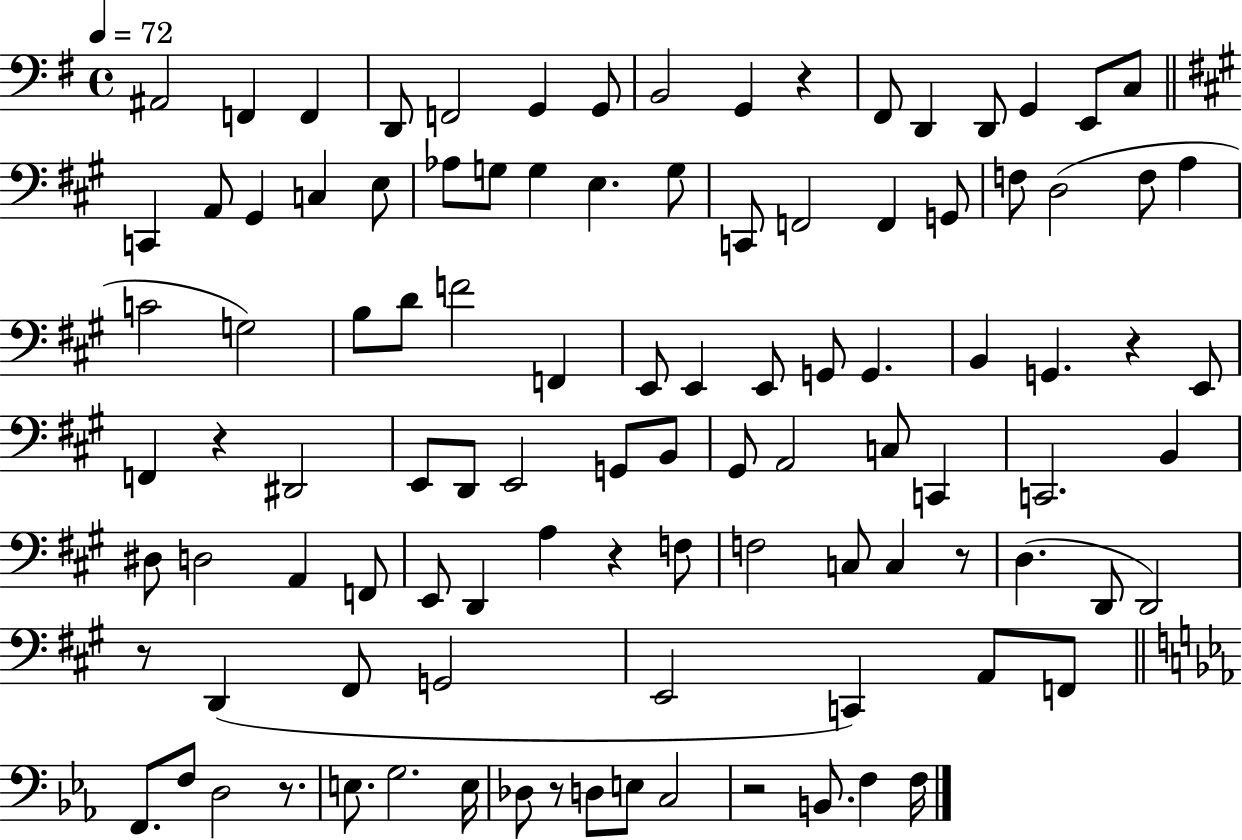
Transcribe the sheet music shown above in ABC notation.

X:1
T:
M:C
L:1/8
Q:1/4=72
K:G clef=bass
^A,,4 =F,,2 =F,,2 | D,, =F,,4 G,,2 G,, | B,,4 G,,2 z2 | F,, D,,2 D,, G,,2 E,, C, ||
K:A clef=bass
=C,,2 A,, G,,2 =C,2 E, | _A, =G, =G,2 E,3 =G, | =C,, =F,,4 =F,,2 =G,, | =F, (D,4 =F, A,2 |
=C4 =G,4) | B, D =F4 =F,,2 | E,, E,,2 E,, =G,, =G,,3 | B,,2 =G,,3 z2 E,, |
=F,,2 z2 ^D,,4 | E,, D,, E,,4 =G,, B,, | G,, A,,4 =C, =C,,2 | =C,,6 B,,2 |
^D, =D,4 A,,2 =F,, | E,, D,,2 A,2 z2 =F, | =F,4 =C, =C,2 z | (D,3 D,, D,,4) |
z (D,,2 F,, =G,,4 | E,,4 =C,,2) A,, =F,, ||
K:Eb clef=bass
F,,3/2 F, D,4 z3/2 | =E,3/2 G,6 =E,/2 | _D, z =D, =E, C,4 | z4 =B,,3/2 F,2 F,/2 |]